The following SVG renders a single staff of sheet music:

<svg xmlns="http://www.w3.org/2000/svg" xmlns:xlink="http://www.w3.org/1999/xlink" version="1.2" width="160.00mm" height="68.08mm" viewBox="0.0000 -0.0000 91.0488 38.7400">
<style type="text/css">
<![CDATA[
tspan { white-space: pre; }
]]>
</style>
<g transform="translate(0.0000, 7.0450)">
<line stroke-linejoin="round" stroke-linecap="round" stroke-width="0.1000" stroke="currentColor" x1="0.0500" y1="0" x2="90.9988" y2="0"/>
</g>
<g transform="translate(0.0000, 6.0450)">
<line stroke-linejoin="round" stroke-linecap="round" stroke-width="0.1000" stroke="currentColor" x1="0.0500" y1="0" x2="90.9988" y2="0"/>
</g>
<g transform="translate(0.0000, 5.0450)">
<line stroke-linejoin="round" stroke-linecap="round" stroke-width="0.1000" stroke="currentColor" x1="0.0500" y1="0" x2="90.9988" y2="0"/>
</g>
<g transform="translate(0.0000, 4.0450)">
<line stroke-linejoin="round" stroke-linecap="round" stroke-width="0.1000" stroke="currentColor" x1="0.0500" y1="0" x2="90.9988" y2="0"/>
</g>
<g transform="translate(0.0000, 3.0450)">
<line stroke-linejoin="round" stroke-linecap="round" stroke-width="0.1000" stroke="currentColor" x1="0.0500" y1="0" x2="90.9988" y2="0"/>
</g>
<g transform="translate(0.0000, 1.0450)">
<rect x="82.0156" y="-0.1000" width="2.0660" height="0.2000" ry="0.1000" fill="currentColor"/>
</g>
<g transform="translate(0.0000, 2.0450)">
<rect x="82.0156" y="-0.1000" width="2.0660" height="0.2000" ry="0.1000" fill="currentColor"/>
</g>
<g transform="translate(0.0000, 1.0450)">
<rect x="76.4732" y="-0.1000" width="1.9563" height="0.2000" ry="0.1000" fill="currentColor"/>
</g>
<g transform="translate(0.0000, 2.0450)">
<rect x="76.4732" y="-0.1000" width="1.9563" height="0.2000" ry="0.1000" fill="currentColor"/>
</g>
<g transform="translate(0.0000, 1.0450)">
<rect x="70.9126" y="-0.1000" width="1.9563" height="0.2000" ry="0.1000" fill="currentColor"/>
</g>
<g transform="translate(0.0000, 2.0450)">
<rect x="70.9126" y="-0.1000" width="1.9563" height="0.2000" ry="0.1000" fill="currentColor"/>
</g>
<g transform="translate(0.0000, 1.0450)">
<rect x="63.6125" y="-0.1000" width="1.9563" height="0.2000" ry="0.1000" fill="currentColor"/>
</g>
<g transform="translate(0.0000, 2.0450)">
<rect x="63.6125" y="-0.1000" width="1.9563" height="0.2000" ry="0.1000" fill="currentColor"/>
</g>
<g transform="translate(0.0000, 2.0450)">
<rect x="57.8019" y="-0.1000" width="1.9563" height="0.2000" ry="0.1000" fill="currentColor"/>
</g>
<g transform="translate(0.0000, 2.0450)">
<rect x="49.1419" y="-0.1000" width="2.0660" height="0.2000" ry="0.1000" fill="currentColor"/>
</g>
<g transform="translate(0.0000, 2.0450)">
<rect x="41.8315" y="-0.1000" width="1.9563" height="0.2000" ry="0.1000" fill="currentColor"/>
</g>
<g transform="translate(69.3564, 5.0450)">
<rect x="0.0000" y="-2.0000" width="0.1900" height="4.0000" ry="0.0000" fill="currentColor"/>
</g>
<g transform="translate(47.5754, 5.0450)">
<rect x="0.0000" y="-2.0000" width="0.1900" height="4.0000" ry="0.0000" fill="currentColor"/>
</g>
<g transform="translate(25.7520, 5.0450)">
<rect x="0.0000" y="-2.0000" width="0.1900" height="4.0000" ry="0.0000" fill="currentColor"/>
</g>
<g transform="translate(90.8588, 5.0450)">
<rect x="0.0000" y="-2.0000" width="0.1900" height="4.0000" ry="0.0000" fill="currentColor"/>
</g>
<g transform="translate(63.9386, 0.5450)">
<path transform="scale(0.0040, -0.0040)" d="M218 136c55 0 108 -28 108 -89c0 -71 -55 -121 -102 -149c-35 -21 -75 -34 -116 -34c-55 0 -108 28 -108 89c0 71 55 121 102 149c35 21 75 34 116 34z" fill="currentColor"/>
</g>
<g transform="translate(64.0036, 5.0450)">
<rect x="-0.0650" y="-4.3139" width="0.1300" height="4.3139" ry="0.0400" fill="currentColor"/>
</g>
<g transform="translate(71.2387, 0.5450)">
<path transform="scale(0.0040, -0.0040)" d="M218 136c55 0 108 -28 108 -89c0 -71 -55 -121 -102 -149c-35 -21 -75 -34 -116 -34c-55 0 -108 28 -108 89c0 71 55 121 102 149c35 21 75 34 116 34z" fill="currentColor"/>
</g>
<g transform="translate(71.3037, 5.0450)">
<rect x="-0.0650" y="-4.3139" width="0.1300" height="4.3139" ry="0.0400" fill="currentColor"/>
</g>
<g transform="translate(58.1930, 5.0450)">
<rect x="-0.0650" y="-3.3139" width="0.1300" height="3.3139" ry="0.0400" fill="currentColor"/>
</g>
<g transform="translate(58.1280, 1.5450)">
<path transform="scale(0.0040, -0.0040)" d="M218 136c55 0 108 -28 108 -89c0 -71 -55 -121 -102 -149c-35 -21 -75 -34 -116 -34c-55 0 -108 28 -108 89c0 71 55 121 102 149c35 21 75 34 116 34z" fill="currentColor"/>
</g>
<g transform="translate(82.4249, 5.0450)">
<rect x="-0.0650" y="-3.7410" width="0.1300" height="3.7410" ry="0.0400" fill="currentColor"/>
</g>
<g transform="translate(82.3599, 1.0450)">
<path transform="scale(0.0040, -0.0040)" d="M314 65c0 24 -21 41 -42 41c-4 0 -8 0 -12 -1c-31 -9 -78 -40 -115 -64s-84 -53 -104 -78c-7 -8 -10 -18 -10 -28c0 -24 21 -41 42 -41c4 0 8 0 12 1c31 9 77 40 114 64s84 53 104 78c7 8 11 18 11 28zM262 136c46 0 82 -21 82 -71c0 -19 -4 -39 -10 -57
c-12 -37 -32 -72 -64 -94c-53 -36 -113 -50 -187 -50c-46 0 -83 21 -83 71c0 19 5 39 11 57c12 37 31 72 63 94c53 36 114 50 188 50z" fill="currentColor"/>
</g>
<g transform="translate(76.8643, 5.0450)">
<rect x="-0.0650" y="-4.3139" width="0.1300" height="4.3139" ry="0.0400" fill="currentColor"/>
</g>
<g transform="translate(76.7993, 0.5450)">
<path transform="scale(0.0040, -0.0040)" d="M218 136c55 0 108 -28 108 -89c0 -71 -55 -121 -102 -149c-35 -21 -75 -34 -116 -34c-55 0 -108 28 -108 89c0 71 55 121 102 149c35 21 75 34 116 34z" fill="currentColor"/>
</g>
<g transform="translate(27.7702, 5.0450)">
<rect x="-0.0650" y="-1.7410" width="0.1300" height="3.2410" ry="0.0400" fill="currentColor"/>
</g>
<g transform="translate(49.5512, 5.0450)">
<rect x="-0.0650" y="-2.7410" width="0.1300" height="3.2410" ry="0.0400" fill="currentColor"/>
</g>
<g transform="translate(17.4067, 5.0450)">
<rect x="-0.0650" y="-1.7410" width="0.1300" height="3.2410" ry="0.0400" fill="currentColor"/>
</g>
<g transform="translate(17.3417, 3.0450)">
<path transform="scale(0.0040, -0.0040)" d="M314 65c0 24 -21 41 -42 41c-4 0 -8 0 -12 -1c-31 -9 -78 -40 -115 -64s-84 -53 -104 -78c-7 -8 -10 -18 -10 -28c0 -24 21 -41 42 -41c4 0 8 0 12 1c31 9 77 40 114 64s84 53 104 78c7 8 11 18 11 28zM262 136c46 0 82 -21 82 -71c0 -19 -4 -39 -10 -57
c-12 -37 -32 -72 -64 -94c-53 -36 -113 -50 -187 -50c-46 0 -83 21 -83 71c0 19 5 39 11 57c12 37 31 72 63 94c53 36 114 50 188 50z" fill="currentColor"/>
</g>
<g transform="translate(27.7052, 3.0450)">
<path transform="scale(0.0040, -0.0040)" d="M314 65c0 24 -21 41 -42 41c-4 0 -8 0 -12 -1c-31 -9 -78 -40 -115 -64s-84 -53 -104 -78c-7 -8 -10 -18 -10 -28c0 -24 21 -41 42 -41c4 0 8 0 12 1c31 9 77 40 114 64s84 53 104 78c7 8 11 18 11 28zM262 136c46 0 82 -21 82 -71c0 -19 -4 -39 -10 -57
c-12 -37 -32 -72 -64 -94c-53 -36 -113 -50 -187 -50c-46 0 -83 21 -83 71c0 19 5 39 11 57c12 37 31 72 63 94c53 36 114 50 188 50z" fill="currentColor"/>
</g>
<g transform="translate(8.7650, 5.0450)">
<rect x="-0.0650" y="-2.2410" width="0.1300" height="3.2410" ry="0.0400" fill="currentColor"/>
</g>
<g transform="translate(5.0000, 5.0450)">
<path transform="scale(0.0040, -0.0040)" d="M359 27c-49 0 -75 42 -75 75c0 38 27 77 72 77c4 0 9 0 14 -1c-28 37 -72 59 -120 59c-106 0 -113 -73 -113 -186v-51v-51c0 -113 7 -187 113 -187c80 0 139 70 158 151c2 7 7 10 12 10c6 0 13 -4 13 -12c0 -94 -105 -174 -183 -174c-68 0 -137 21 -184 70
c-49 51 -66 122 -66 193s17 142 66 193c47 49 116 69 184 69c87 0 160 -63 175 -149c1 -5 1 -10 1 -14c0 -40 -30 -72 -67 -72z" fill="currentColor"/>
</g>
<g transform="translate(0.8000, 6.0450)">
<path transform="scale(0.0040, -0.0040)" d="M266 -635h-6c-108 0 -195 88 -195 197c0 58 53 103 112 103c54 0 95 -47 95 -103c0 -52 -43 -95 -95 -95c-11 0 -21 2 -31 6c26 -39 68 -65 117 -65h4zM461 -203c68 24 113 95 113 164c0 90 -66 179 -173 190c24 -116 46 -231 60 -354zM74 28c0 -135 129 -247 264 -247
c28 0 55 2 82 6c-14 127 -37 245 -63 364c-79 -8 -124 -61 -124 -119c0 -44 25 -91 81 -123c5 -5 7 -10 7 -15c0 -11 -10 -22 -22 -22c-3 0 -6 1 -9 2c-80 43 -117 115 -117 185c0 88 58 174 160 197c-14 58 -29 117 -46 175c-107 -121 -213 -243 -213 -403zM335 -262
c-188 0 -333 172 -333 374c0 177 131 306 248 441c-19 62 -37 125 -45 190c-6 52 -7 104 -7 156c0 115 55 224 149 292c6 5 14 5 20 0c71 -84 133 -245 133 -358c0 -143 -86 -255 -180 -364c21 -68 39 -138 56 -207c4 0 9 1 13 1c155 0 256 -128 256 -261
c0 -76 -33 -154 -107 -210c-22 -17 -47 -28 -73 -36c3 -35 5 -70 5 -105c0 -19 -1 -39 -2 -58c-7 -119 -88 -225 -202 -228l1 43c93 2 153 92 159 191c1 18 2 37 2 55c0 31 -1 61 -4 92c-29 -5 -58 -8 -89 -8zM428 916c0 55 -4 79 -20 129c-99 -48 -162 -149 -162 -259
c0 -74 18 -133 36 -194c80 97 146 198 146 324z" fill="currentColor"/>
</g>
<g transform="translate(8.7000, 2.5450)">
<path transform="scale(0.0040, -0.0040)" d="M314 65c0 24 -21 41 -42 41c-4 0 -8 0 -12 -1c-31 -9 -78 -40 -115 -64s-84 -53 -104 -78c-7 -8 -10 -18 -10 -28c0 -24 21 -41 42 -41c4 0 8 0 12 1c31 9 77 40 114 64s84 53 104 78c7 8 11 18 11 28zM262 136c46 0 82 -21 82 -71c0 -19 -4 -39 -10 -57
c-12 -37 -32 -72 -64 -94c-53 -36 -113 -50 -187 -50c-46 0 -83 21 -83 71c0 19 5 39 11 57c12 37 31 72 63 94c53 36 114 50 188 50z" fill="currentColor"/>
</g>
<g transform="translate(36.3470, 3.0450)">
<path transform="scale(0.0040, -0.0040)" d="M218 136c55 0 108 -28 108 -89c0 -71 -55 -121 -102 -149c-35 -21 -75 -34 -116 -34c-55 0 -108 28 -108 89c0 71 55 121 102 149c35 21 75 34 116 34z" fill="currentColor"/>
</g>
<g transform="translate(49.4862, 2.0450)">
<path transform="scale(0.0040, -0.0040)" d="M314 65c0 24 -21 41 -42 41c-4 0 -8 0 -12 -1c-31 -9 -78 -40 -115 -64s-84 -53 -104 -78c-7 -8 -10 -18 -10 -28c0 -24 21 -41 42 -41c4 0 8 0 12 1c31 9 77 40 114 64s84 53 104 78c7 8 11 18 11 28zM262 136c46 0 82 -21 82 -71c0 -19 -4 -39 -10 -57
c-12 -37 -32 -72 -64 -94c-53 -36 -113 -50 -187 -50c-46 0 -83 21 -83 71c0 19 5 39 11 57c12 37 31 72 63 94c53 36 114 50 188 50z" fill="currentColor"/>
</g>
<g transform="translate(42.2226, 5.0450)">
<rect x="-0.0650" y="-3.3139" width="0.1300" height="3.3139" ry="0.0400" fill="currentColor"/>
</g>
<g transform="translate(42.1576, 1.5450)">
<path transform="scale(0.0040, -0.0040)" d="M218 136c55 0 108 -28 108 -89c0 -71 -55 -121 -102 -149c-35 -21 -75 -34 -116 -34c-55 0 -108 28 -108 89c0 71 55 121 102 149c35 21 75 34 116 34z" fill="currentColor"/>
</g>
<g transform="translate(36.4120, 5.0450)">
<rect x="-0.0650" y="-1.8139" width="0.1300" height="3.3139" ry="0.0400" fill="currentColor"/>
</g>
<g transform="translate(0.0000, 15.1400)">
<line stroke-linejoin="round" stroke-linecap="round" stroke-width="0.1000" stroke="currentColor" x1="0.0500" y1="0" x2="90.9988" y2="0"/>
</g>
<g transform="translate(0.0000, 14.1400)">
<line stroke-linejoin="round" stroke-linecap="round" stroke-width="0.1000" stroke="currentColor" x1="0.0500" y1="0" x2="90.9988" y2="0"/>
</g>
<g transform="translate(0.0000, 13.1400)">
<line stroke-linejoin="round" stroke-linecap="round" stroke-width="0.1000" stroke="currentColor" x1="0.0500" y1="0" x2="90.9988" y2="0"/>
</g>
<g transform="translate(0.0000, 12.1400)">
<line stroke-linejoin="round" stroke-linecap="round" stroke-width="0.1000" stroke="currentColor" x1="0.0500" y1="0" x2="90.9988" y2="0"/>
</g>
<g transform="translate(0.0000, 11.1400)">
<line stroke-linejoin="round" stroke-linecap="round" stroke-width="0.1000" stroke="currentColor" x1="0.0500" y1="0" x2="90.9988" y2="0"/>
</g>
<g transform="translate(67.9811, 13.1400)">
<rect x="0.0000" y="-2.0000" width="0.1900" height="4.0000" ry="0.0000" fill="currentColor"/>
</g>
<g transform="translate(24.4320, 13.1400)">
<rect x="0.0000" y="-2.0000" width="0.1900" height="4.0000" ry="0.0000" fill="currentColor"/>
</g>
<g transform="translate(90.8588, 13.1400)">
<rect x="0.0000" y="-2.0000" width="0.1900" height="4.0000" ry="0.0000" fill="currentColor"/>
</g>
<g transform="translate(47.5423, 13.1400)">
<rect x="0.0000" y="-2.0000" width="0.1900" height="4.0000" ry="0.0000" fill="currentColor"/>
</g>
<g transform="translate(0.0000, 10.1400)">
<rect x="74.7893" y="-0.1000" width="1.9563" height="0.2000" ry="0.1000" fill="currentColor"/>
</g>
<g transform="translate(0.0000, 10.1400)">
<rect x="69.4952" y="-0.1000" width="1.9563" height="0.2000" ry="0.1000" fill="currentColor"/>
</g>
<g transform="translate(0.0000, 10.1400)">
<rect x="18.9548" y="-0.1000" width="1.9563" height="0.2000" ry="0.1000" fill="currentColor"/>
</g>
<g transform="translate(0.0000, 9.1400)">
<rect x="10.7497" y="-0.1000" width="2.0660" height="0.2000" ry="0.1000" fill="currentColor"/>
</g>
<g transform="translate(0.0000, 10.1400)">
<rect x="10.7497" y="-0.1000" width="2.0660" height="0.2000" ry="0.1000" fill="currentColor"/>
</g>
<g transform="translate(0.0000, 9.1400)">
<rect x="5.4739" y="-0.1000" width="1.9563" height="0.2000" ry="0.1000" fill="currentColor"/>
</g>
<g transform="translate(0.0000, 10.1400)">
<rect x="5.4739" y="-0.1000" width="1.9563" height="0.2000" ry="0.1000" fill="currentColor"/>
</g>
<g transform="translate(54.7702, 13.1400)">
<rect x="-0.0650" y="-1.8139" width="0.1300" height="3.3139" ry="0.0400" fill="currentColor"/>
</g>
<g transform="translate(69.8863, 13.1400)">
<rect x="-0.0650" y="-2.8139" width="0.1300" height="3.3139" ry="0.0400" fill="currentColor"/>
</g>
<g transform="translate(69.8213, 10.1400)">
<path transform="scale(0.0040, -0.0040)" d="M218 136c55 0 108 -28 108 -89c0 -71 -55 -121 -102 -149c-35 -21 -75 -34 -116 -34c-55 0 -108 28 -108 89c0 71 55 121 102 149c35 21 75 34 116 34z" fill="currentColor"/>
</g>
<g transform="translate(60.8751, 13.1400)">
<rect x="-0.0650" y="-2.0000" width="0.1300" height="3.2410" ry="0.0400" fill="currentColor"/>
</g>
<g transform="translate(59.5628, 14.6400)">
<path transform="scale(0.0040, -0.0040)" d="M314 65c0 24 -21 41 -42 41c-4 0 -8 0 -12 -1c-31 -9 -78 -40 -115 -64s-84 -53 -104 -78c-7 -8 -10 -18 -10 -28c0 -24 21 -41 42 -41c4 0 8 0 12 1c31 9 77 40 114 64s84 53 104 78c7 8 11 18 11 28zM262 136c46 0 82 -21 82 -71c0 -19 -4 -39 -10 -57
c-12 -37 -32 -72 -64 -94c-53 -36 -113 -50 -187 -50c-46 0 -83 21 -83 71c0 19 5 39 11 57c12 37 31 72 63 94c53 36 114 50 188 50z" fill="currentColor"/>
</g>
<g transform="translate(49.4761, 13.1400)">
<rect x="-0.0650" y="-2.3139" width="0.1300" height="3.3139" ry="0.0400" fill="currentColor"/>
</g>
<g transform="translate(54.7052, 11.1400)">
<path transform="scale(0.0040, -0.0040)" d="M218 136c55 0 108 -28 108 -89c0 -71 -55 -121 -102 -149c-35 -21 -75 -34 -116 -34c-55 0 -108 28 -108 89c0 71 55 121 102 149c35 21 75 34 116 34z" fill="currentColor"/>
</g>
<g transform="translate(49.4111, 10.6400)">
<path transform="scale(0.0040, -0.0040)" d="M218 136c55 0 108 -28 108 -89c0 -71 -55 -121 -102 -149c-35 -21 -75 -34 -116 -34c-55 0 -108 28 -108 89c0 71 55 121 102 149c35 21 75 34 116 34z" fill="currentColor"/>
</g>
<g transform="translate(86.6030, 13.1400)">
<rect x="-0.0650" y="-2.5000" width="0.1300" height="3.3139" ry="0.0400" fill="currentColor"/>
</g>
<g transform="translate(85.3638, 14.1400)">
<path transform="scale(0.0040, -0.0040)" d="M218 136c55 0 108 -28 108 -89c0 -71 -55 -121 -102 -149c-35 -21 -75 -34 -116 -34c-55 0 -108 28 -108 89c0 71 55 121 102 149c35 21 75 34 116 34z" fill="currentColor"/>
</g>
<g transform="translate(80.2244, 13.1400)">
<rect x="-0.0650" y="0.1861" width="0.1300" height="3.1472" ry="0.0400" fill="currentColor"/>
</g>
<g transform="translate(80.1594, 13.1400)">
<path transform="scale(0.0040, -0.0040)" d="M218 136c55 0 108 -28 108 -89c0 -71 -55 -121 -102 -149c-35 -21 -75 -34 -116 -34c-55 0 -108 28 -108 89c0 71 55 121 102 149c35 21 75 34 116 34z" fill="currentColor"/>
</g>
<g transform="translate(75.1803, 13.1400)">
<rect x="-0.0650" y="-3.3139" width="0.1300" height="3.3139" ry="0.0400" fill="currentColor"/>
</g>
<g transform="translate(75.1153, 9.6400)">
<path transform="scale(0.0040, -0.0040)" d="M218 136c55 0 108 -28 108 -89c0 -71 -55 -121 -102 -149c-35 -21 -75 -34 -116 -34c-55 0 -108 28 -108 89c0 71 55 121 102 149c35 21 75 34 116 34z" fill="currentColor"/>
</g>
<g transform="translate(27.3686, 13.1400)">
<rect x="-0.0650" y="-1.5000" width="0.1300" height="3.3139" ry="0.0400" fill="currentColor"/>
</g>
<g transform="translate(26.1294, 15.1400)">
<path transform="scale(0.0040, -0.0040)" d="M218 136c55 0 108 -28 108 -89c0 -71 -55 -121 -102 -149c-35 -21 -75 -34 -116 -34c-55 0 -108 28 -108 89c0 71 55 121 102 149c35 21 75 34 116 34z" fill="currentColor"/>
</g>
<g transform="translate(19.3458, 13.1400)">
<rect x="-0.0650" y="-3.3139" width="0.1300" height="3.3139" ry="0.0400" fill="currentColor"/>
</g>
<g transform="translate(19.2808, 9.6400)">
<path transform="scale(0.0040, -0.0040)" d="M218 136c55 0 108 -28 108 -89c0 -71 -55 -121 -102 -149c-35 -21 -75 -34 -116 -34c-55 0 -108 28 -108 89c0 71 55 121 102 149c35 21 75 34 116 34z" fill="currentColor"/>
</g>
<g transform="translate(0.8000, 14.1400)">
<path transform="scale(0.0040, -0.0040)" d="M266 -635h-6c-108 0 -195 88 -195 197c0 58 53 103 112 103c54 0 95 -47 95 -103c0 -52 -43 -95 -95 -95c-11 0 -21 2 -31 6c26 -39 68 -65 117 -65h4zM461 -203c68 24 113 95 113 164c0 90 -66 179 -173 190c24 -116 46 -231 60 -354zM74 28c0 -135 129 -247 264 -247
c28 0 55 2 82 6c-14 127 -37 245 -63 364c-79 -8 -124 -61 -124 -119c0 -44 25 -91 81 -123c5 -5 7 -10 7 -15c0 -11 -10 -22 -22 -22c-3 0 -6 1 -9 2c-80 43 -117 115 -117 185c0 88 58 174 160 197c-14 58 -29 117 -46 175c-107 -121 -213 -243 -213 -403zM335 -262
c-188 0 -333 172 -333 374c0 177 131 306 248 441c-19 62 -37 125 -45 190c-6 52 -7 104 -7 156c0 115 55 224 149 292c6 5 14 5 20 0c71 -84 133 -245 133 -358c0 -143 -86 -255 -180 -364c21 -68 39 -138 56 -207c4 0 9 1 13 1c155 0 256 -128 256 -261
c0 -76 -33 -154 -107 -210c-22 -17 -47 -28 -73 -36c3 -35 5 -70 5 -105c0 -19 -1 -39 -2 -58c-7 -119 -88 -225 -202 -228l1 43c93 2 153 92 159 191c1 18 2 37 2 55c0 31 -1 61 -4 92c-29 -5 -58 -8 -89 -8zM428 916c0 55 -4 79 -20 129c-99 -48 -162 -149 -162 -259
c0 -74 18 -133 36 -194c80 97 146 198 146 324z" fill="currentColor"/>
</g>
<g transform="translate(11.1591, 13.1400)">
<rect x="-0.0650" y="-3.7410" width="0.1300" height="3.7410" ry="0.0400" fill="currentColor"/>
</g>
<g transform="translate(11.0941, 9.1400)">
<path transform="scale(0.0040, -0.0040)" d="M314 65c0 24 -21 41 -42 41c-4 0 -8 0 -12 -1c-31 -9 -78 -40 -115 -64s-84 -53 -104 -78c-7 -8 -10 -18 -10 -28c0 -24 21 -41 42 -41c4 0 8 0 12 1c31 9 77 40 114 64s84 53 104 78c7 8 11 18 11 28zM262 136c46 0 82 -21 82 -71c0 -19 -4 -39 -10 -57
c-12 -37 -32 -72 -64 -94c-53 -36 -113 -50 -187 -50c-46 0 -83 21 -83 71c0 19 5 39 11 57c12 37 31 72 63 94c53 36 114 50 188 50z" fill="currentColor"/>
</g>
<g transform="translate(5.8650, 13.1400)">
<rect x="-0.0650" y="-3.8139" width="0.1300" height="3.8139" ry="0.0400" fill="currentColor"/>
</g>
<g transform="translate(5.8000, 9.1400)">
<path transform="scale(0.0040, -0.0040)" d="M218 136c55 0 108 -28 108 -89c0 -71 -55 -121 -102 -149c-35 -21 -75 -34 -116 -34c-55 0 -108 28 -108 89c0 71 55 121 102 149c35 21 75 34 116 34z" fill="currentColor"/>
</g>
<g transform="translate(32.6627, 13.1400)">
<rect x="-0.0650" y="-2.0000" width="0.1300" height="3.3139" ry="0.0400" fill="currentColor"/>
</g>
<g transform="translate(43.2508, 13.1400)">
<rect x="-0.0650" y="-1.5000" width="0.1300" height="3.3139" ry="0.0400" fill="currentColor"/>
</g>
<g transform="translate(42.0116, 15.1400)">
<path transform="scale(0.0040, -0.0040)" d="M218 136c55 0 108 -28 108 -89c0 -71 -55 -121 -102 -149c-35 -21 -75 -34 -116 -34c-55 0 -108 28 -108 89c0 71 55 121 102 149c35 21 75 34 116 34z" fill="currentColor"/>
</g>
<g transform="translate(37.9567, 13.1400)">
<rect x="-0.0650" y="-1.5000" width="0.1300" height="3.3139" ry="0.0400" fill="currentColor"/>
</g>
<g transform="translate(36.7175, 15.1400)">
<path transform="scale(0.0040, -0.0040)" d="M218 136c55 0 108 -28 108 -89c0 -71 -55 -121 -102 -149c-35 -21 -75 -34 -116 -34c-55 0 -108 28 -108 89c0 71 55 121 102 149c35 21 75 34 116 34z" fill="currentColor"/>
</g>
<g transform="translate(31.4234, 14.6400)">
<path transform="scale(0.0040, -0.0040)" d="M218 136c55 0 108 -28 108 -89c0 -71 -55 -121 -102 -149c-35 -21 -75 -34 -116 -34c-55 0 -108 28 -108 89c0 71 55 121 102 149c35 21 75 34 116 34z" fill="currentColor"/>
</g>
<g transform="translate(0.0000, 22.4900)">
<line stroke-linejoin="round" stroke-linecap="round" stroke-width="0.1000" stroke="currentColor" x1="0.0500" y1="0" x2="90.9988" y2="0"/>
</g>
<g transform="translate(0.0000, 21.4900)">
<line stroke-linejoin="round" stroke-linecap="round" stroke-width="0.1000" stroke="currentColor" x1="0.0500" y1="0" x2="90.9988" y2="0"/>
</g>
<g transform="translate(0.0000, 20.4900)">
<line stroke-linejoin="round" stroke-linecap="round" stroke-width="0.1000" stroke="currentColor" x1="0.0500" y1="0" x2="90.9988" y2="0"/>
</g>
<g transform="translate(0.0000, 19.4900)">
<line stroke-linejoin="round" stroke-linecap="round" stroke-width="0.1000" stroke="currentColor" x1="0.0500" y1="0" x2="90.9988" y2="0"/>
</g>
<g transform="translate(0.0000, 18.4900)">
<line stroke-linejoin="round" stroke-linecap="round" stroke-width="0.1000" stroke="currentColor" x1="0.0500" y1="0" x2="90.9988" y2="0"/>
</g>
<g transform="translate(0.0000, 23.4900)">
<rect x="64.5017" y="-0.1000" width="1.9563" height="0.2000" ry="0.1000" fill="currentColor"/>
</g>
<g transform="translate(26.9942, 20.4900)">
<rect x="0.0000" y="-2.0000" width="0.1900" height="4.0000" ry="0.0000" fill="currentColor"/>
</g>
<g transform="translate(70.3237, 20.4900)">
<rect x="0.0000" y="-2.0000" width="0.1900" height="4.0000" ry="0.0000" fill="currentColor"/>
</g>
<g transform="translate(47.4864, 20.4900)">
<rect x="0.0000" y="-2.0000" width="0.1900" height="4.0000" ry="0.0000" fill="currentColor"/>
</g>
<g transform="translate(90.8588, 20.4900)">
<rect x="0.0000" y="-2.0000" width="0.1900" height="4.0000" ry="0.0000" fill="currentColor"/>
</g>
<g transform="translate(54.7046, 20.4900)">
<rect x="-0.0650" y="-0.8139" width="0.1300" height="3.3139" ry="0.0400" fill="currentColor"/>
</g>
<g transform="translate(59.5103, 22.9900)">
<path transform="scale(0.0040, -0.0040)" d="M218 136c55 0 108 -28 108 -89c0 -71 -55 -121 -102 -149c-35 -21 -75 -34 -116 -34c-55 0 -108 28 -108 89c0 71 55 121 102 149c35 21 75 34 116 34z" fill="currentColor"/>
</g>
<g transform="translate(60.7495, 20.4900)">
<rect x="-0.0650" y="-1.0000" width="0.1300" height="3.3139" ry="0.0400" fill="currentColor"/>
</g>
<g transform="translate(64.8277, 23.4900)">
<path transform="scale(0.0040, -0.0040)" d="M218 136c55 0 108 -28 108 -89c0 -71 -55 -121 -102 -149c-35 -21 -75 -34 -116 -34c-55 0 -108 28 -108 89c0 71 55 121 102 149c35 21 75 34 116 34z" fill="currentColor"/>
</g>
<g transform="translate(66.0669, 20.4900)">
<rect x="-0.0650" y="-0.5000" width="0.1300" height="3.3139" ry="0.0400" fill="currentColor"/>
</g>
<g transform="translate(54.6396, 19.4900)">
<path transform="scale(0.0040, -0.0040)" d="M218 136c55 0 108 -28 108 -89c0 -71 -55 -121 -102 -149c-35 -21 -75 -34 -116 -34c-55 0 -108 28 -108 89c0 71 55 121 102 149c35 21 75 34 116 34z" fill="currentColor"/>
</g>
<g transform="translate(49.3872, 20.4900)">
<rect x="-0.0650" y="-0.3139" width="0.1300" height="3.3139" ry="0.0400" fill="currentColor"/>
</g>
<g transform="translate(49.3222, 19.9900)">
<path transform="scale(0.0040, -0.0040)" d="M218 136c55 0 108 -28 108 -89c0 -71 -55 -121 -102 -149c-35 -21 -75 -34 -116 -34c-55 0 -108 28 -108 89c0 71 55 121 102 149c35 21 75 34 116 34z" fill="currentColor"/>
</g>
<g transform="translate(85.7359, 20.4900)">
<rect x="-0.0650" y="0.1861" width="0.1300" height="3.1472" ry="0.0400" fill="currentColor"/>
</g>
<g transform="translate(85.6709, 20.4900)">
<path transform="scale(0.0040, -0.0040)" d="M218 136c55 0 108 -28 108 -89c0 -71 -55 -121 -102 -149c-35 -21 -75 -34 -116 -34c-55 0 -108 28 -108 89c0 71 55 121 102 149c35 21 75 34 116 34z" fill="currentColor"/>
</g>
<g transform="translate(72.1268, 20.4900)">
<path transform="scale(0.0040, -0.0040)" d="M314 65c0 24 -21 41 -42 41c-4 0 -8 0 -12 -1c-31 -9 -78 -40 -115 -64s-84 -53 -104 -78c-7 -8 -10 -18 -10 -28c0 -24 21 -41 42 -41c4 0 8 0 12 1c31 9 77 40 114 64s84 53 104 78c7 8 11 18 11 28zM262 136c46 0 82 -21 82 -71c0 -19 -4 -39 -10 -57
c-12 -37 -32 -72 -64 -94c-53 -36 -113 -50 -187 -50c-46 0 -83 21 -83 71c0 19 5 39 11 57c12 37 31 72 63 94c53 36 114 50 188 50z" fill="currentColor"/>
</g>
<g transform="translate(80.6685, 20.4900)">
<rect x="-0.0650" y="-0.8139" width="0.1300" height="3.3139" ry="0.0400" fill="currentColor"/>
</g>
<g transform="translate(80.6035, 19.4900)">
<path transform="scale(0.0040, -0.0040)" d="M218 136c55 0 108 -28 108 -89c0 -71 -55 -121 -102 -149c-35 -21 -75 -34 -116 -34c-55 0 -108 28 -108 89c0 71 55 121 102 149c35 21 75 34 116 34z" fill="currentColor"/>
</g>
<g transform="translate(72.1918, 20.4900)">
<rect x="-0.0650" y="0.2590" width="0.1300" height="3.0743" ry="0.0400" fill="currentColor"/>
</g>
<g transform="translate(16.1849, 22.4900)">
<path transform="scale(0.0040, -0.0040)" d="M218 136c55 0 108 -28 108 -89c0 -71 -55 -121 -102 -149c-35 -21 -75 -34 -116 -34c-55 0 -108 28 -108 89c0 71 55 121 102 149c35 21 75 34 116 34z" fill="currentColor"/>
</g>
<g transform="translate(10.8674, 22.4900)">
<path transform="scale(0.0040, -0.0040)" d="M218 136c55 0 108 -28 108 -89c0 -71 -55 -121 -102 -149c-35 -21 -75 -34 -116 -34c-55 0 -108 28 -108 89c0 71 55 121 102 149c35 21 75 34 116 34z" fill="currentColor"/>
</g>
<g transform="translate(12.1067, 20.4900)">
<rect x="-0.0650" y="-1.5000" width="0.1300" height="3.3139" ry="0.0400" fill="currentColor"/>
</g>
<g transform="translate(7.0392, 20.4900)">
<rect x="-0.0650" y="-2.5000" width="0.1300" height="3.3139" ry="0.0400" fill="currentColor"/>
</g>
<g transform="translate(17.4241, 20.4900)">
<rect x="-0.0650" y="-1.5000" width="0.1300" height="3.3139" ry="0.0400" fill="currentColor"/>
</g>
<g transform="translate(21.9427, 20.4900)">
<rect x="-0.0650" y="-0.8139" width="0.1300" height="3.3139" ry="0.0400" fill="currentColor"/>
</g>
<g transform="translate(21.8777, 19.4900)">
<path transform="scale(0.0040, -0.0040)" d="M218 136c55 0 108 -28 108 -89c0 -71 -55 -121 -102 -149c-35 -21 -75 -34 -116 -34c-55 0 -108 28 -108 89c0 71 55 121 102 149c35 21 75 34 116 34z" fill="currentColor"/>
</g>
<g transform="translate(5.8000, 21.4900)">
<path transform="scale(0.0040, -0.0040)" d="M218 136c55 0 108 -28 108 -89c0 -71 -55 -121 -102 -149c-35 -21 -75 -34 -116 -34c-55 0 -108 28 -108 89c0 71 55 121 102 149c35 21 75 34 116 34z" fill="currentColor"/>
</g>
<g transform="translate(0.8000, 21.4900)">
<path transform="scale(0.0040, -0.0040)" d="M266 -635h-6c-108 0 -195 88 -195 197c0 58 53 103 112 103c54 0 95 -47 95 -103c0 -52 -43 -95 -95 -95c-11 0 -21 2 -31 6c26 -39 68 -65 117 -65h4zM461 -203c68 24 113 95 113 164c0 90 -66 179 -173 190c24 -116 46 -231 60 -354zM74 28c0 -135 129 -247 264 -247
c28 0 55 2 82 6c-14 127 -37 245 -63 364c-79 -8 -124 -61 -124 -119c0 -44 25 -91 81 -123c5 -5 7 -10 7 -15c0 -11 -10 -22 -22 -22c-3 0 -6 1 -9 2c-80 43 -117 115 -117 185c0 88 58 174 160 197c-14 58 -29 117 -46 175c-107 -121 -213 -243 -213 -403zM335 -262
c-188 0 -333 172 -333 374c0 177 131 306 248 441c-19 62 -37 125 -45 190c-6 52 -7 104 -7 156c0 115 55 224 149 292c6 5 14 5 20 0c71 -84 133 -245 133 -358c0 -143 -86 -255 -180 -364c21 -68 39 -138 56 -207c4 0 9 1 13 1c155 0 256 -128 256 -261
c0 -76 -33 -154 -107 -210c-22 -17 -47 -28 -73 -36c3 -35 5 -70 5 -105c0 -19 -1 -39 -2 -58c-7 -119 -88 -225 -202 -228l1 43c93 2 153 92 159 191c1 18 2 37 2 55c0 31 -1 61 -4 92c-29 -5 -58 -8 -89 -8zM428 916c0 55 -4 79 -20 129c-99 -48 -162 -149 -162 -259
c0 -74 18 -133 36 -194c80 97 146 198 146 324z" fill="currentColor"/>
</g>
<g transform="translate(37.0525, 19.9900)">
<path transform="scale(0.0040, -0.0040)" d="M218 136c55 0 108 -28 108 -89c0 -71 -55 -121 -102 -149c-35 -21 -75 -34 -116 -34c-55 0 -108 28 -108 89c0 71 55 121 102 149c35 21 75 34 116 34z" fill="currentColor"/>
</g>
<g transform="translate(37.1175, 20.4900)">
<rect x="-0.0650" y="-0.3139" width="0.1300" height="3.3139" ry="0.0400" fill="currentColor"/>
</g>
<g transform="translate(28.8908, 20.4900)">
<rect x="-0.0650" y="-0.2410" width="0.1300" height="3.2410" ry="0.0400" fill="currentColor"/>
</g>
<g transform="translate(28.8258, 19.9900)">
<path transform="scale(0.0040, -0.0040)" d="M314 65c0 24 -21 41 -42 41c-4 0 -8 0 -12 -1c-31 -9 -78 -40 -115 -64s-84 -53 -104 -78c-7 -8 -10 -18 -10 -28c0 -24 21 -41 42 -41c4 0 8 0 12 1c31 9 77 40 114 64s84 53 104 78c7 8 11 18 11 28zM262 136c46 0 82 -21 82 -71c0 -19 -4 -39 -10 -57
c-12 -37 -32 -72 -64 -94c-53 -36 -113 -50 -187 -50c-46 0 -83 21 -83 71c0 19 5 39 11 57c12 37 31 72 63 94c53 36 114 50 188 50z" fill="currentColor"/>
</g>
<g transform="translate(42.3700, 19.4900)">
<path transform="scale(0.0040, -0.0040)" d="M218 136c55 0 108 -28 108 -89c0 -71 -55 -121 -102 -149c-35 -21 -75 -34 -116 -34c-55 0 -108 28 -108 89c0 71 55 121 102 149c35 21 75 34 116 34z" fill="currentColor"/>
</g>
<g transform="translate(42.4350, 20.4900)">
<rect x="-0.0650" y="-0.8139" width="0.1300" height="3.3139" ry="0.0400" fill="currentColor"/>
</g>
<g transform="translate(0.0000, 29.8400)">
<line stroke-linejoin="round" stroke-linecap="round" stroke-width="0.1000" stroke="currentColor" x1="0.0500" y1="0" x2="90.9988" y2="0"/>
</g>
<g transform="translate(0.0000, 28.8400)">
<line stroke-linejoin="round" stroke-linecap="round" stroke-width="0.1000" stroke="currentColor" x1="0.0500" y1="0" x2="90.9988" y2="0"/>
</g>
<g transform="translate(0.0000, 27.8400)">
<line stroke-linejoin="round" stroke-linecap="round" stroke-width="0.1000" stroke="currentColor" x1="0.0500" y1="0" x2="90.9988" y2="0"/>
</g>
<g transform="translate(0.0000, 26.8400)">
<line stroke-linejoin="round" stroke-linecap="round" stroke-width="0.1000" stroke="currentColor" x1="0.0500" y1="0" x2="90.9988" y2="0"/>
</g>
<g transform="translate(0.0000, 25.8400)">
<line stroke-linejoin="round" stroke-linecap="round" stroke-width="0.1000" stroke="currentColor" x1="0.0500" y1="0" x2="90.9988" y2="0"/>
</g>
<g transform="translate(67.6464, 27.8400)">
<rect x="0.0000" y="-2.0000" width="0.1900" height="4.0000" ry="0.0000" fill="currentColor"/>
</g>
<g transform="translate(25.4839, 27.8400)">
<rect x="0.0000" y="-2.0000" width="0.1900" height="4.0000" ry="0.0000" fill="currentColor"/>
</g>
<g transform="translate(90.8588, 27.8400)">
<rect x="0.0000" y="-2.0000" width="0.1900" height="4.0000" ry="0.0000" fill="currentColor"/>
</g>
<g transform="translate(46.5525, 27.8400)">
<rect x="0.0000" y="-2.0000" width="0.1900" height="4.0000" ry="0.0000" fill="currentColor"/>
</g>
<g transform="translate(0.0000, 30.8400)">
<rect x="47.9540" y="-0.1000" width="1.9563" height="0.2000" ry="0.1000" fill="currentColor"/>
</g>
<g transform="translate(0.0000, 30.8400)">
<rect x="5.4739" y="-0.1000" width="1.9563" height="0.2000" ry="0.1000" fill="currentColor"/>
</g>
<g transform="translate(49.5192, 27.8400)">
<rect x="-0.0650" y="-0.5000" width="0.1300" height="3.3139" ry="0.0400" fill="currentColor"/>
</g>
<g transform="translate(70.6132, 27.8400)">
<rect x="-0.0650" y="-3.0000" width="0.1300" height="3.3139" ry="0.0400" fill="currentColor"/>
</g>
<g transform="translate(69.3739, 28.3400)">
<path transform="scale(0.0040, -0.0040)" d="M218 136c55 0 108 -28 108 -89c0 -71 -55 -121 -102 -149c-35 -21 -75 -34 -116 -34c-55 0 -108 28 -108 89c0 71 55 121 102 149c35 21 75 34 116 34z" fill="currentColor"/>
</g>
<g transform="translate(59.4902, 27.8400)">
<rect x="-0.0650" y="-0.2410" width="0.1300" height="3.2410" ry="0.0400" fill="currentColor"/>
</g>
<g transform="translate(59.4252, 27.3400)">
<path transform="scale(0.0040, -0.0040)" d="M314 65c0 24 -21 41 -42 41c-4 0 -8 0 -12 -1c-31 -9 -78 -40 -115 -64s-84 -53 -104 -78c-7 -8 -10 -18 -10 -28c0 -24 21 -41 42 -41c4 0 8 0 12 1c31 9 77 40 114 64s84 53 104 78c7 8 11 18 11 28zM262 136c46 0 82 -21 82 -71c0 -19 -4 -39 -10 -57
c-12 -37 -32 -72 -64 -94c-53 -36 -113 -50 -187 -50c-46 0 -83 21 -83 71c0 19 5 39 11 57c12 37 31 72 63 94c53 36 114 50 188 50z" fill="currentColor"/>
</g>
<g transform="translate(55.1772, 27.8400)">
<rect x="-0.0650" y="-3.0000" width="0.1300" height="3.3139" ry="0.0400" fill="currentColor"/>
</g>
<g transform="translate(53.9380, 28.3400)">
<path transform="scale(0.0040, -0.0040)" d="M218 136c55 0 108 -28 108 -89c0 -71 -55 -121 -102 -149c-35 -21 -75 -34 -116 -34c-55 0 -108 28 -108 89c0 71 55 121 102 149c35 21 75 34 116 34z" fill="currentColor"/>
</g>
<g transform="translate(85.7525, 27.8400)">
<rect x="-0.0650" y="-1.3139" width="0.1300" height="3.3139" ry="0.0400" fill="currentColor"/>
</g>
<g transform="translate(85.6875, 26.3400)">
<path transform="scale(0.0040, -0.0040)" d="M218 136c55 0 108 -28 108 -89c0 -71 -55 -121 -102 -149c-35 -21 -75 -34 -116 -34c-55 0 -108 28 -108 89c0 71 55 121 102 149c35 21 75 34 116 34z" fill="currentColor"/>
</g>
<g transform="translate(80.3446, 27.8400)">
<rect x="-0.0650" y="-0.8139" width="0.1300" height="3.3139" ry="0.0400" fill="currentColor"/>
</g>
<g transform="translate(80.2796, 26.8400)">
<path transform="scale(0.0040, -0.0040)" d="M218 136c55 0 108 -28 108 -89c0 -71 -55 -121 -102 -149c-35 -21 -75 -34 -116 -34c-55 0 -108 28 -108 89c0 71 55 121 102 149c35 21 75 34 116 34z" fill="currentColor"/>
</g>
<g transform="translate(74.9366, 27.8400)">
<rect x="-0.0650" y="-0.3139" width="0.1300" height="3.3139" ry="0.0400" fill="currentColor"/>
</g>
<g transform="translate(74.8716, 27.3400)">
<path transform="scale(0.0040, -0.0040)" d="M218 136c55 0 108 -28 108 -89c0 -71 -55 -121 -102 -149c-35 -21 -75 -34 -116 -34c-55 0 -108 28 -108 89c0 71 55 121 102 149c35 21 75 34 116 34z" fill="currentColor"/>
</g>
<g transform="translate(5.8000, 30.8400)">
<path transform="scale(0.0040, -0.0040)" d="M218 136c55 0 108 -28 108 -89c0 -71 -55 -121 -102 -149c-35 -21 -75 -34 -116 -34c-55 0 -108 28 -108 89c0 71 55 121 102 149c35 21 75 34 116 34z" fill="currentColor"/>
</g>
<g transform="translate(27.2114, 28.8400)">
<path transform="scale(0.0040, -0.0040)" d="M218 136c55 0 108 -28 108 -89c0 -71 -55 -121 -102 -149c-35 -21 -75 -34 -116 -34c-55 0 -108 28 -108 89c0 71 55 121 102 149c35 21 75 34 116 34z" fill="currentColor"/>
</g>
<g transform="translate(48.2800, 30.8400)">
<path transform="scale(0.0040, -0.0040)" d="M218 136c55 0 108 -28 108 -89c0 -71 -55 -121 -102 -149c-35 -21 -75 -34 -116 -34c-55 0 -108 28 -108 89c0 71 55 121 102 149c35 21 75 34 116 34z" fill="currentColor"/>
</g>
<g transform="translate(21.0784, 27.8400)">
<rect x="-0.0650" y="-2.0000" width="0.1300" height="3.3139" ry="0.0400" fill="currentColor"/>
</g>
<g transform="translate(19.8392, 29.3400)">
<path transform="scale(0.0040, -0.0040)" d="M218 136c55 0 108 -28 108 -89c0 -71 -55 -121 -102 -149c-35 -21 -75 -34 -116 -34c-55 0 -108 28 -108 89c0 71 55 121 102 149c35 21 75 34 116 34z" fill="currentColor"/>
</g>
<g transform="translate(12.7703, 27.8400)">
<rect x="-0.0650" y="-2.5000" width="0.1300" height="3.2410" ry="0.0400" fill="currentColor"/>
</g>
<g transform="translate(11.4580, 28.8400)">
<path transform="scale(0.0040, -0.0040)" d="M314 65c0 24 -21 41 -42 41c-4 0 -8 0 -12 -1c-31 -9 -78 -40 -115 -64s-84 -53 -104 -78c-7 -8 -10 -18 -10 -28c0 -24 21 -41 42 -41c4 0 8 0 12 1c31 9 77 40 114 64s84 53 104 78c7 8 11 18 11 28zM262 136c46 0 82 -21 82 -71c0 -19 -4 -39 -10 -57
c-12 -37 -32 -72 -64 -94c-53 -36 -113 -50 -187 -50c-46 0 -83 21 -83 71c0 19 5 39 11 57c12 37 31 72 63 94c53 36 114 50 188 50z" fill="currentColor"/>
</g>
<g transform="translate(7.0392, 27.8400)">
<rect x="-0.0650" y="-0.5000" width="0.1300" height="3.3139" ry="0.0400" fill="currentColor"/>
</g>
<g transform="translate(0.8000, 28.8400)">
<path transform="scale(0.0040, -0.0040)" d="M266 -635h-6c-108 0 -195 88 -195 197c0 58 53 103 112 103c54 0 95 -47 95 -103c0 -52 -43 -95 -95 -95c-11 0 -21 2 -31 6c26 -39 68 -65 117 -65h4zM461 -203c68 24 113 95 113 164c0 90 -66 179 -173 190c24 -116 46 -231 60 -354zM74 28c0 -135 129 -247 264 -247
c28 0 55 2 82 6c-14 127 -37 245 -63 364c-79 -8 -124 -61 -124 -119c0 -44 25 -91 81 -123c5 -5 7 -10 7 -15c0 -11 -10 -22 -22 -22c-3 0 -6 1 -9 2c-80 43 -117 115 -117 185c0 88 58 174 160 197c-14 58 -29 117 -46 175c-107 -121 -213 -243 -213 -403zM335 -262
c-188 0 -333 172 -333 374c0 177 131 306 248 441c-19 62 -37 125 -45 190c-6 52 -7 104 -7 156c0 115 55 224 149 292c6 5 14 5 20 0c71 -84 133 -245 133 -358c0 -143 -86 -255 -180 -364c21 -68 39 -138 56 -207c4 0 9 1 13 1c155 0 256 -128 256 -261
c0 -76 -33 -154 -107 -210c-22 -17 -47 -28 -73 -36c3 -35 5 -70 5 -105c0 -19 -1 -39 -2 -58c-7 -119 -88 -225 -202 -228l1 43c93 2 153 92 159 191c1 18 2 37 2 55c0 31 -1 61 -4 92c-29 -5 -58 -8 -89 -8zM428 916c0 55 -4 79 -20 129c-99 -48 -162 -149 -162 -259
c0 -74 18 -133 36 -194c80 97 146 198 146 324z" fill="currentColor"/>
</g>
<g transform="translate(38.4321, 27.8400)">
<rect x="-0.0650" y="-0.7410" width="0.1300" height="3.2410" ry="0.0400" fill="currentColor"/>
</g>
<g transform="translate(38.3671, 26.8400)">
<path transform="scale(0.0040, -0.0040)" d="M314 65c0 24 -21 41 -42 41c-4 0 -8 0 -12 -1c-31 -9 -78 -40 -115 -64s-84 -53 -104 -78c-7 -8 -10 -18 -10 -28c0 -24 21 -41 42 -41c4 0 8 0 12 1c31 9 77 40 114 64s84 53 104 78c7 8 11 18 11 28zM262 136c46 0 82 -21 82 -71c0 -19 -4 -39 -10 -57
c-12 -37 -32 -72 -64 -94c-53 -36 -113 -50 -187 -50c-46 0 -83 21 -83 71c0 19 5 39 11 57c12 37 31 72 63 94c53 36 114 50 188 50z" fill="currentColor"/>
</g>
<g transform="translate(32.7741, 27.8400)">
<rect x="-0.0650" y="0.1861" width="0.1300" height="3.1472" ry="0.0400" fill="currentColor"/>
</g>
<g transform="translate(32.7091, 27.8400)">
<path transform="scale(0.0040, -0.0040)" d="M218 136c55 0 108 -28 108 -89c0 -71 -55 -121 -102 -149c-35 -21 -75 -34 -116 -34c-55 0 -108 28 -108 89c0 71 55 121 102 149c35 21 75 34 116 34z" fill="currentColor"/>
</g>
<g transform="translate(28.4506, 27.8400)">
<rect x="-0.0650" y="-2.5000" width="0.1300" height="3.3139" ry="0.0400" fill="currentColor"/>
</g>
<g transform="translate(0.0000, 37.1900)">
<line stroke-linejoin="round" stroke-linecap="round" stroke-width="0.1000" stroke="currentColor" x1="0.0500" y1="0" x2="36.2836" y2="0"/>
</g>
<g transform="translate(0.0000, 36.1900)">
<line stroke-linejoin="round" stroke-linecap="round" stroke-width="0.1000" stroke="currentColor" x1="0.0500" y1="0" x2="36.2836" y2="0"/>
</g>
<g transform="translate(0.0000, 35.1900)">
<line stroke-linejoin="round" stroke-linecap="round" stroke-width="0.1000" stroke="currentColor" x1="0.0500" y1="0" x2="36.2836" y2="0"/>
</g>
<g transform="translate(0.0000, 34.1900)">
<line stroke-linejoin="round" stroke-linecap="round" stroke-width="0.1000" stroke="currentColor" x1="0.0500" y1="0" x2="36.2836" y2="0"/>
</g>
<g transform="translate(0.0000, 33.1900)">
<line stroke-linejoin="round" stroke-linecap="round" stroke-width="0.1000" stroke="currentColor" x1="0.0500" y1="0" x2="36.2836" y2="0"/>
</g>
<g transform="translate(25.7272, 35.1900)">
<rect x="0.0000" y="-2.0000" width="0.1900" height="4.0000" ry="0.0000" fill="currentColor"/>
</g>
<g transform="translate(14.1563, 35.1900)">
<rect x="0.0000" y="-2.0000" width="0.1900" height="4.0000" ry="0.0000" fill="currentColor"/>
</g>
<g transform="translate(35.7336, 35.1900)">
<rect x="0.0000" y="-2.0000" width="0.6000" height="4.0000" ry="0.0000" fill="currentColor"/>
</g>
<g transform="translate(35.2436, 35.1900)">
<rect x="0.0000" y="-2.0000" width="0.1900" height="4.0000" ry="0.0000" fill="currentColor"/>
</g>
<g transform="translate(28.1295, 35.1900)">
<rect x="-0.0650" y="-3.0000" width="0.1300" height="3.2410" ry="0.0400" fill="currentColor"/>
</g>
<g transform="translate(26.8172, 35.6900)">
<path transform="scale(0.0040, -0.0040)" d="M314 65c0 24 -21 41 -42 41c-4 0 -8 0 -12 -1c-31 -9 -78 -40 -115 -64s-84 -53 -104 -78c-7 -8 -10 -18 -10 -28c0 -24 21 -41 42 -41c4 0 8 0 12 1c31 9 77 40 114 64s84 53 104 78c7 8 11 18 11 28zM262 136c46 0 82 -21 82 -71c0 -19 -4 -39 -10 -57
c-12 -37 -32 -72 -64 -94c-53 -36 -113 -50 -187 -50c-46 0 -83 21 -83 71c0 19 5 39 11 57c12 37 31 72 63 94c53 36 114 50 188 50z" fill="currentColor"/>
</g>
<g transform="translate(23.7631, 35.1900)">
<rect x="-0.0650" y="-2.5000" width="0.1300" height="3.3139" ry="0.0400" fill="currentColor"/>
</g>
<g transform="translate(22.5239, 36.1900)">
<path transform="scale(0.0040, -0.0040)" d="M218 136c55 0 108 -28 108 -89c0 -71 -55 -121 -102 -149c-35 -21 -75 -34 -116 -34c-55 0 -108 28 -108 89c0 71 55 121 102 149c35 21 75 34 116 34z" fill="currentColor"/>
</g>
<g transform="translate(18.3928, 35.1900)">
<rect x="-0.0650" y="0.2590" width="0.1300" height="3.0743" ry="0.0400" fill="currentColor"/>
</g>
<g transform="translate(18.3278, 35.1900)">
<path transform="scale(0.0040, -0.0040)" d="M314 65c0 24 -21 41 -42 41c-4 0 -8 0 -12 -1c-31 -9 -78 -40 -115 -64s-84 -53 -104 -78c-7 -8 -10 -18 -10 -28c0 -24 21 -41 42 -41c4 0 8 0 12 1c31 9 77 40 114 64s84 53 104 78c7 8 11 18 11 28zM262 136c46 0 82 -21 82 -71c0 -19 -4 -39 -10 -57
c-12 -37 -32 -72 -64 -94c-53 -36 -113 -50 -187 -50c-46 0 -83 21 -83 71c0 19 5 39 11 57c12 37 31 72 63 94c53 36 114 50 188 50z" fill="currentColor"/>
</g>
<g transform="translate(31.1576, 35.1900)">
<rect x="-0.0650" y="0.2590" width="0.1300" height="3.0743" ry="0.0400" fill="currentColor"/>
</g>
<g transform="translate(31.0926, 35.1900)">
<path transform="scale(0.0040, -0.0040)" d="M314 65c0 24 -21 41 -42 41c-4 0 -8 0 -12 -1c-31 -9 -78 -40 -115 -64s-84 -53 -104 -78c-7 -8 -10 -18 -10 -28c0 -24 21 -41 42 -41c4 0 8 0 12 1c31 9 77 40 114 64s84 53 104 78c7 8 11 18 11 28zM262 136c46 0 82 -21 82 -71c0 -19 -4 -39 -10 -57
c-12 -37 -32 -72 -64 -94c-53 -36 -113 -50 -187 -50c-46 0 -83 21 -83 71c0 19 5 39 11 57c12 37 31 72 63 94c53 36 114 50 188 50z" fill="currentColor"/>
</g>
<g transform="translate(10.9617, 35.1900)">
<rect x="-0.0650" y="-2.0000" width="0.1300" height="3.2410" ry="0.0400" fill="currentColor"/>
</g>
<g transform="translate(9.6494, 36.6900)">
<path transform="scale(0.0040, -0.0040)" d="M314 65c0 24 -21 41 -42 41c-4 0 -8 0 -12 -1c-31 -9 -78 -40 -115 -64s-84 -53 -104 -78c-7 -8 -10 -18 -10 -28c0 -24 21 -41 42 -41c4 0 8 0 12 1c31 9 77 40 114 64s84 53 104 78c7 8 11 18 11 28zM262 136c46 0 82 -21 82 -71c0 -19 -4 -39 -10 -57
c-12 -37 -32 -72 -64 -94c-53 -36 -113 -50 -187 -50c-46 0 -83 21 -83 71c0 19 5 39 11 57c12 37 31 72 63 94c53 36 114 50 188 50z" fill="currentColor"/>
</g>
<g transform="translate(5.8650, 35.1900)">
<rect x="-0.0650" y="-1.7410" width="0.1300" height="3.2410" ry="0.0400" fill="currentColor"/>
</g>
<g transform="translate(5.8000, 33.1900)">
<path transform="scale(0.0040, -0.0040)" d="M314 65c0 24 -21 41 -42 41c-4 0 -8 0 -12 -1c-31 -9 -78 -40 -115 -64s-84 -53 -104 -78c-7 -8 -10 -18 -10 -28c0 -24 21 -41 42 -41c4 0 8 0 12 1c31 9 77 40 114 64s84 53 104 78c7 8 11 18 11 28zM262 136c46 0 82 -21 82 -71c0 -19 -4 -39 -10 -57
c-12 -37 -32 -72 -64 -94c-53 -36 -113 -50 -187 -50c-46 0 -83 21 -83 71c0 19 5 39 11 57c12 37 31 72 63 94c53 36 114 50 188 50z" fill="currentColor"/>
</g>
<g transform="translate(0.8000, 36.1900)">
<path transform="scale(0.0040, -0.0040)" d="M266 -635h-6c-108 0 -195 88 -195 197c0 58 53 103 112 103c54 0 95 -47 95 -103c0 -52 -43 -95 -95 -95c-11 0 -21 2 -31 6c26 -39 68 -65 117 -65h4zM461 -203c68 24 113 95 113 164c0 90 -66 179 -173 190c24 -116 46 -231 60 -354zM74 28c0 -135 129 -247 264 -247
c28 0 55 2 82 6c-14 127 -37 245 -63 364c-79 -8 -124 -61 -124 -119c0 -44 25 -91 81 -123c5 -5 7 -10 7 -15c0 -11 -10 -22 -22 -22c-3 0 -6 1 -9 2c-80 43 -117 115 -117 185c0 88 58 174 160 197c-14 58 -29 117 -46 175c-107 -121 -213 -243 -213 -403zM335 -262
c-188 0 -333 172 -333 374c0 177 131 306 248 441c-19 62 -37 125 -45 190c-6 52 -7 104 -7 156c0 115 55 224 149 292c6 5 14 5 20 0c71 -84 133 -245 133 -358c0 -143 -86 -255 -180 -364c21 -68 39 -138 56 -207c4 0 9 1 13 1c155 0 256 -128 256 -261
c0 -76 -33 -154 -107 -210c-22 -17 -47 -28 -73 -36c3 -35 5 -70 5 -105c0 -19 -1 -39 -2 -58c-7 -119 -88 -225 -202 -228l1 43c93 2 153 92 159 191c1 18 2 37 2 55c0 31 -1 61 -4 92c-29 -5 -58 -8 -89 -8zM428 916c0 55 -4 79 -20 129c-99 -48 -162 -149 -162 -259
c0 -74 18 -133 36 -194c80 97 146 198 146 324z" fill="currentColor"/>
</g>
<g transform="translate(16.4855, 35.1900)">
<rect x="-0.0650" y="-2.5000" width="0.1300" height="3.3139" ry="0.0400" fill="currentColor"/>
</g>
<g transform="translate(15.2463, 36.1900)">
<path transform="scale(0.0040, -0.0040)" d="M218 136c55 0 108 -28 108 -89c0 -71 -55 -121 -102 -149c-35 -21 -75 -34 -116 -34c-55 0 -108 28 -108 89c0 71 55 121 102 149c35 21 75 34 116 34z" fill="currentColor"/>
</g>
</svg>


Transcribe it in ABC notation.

X:1
T:
M:C
L:1/8
K:C
g4 f4 | f4 f2 b2 | a4 b2 d'2 | d'2 d'2 c'4 |
c'2 c'4 b2 | E2 F2 E2 E2 | g2 f2 F4 | a2 b2 B2 G2 |
G2 E2 E2 d2 | c4 c2 d2 | c2 d2 D2 C2 | B4 d2 B2 |
C2 G4 F2 | G2 B2 d4 | C2 A2 c4 | A2 c2 d2 e2 |
f4 F4 | G2 B4 G2 | A4 B4 |]